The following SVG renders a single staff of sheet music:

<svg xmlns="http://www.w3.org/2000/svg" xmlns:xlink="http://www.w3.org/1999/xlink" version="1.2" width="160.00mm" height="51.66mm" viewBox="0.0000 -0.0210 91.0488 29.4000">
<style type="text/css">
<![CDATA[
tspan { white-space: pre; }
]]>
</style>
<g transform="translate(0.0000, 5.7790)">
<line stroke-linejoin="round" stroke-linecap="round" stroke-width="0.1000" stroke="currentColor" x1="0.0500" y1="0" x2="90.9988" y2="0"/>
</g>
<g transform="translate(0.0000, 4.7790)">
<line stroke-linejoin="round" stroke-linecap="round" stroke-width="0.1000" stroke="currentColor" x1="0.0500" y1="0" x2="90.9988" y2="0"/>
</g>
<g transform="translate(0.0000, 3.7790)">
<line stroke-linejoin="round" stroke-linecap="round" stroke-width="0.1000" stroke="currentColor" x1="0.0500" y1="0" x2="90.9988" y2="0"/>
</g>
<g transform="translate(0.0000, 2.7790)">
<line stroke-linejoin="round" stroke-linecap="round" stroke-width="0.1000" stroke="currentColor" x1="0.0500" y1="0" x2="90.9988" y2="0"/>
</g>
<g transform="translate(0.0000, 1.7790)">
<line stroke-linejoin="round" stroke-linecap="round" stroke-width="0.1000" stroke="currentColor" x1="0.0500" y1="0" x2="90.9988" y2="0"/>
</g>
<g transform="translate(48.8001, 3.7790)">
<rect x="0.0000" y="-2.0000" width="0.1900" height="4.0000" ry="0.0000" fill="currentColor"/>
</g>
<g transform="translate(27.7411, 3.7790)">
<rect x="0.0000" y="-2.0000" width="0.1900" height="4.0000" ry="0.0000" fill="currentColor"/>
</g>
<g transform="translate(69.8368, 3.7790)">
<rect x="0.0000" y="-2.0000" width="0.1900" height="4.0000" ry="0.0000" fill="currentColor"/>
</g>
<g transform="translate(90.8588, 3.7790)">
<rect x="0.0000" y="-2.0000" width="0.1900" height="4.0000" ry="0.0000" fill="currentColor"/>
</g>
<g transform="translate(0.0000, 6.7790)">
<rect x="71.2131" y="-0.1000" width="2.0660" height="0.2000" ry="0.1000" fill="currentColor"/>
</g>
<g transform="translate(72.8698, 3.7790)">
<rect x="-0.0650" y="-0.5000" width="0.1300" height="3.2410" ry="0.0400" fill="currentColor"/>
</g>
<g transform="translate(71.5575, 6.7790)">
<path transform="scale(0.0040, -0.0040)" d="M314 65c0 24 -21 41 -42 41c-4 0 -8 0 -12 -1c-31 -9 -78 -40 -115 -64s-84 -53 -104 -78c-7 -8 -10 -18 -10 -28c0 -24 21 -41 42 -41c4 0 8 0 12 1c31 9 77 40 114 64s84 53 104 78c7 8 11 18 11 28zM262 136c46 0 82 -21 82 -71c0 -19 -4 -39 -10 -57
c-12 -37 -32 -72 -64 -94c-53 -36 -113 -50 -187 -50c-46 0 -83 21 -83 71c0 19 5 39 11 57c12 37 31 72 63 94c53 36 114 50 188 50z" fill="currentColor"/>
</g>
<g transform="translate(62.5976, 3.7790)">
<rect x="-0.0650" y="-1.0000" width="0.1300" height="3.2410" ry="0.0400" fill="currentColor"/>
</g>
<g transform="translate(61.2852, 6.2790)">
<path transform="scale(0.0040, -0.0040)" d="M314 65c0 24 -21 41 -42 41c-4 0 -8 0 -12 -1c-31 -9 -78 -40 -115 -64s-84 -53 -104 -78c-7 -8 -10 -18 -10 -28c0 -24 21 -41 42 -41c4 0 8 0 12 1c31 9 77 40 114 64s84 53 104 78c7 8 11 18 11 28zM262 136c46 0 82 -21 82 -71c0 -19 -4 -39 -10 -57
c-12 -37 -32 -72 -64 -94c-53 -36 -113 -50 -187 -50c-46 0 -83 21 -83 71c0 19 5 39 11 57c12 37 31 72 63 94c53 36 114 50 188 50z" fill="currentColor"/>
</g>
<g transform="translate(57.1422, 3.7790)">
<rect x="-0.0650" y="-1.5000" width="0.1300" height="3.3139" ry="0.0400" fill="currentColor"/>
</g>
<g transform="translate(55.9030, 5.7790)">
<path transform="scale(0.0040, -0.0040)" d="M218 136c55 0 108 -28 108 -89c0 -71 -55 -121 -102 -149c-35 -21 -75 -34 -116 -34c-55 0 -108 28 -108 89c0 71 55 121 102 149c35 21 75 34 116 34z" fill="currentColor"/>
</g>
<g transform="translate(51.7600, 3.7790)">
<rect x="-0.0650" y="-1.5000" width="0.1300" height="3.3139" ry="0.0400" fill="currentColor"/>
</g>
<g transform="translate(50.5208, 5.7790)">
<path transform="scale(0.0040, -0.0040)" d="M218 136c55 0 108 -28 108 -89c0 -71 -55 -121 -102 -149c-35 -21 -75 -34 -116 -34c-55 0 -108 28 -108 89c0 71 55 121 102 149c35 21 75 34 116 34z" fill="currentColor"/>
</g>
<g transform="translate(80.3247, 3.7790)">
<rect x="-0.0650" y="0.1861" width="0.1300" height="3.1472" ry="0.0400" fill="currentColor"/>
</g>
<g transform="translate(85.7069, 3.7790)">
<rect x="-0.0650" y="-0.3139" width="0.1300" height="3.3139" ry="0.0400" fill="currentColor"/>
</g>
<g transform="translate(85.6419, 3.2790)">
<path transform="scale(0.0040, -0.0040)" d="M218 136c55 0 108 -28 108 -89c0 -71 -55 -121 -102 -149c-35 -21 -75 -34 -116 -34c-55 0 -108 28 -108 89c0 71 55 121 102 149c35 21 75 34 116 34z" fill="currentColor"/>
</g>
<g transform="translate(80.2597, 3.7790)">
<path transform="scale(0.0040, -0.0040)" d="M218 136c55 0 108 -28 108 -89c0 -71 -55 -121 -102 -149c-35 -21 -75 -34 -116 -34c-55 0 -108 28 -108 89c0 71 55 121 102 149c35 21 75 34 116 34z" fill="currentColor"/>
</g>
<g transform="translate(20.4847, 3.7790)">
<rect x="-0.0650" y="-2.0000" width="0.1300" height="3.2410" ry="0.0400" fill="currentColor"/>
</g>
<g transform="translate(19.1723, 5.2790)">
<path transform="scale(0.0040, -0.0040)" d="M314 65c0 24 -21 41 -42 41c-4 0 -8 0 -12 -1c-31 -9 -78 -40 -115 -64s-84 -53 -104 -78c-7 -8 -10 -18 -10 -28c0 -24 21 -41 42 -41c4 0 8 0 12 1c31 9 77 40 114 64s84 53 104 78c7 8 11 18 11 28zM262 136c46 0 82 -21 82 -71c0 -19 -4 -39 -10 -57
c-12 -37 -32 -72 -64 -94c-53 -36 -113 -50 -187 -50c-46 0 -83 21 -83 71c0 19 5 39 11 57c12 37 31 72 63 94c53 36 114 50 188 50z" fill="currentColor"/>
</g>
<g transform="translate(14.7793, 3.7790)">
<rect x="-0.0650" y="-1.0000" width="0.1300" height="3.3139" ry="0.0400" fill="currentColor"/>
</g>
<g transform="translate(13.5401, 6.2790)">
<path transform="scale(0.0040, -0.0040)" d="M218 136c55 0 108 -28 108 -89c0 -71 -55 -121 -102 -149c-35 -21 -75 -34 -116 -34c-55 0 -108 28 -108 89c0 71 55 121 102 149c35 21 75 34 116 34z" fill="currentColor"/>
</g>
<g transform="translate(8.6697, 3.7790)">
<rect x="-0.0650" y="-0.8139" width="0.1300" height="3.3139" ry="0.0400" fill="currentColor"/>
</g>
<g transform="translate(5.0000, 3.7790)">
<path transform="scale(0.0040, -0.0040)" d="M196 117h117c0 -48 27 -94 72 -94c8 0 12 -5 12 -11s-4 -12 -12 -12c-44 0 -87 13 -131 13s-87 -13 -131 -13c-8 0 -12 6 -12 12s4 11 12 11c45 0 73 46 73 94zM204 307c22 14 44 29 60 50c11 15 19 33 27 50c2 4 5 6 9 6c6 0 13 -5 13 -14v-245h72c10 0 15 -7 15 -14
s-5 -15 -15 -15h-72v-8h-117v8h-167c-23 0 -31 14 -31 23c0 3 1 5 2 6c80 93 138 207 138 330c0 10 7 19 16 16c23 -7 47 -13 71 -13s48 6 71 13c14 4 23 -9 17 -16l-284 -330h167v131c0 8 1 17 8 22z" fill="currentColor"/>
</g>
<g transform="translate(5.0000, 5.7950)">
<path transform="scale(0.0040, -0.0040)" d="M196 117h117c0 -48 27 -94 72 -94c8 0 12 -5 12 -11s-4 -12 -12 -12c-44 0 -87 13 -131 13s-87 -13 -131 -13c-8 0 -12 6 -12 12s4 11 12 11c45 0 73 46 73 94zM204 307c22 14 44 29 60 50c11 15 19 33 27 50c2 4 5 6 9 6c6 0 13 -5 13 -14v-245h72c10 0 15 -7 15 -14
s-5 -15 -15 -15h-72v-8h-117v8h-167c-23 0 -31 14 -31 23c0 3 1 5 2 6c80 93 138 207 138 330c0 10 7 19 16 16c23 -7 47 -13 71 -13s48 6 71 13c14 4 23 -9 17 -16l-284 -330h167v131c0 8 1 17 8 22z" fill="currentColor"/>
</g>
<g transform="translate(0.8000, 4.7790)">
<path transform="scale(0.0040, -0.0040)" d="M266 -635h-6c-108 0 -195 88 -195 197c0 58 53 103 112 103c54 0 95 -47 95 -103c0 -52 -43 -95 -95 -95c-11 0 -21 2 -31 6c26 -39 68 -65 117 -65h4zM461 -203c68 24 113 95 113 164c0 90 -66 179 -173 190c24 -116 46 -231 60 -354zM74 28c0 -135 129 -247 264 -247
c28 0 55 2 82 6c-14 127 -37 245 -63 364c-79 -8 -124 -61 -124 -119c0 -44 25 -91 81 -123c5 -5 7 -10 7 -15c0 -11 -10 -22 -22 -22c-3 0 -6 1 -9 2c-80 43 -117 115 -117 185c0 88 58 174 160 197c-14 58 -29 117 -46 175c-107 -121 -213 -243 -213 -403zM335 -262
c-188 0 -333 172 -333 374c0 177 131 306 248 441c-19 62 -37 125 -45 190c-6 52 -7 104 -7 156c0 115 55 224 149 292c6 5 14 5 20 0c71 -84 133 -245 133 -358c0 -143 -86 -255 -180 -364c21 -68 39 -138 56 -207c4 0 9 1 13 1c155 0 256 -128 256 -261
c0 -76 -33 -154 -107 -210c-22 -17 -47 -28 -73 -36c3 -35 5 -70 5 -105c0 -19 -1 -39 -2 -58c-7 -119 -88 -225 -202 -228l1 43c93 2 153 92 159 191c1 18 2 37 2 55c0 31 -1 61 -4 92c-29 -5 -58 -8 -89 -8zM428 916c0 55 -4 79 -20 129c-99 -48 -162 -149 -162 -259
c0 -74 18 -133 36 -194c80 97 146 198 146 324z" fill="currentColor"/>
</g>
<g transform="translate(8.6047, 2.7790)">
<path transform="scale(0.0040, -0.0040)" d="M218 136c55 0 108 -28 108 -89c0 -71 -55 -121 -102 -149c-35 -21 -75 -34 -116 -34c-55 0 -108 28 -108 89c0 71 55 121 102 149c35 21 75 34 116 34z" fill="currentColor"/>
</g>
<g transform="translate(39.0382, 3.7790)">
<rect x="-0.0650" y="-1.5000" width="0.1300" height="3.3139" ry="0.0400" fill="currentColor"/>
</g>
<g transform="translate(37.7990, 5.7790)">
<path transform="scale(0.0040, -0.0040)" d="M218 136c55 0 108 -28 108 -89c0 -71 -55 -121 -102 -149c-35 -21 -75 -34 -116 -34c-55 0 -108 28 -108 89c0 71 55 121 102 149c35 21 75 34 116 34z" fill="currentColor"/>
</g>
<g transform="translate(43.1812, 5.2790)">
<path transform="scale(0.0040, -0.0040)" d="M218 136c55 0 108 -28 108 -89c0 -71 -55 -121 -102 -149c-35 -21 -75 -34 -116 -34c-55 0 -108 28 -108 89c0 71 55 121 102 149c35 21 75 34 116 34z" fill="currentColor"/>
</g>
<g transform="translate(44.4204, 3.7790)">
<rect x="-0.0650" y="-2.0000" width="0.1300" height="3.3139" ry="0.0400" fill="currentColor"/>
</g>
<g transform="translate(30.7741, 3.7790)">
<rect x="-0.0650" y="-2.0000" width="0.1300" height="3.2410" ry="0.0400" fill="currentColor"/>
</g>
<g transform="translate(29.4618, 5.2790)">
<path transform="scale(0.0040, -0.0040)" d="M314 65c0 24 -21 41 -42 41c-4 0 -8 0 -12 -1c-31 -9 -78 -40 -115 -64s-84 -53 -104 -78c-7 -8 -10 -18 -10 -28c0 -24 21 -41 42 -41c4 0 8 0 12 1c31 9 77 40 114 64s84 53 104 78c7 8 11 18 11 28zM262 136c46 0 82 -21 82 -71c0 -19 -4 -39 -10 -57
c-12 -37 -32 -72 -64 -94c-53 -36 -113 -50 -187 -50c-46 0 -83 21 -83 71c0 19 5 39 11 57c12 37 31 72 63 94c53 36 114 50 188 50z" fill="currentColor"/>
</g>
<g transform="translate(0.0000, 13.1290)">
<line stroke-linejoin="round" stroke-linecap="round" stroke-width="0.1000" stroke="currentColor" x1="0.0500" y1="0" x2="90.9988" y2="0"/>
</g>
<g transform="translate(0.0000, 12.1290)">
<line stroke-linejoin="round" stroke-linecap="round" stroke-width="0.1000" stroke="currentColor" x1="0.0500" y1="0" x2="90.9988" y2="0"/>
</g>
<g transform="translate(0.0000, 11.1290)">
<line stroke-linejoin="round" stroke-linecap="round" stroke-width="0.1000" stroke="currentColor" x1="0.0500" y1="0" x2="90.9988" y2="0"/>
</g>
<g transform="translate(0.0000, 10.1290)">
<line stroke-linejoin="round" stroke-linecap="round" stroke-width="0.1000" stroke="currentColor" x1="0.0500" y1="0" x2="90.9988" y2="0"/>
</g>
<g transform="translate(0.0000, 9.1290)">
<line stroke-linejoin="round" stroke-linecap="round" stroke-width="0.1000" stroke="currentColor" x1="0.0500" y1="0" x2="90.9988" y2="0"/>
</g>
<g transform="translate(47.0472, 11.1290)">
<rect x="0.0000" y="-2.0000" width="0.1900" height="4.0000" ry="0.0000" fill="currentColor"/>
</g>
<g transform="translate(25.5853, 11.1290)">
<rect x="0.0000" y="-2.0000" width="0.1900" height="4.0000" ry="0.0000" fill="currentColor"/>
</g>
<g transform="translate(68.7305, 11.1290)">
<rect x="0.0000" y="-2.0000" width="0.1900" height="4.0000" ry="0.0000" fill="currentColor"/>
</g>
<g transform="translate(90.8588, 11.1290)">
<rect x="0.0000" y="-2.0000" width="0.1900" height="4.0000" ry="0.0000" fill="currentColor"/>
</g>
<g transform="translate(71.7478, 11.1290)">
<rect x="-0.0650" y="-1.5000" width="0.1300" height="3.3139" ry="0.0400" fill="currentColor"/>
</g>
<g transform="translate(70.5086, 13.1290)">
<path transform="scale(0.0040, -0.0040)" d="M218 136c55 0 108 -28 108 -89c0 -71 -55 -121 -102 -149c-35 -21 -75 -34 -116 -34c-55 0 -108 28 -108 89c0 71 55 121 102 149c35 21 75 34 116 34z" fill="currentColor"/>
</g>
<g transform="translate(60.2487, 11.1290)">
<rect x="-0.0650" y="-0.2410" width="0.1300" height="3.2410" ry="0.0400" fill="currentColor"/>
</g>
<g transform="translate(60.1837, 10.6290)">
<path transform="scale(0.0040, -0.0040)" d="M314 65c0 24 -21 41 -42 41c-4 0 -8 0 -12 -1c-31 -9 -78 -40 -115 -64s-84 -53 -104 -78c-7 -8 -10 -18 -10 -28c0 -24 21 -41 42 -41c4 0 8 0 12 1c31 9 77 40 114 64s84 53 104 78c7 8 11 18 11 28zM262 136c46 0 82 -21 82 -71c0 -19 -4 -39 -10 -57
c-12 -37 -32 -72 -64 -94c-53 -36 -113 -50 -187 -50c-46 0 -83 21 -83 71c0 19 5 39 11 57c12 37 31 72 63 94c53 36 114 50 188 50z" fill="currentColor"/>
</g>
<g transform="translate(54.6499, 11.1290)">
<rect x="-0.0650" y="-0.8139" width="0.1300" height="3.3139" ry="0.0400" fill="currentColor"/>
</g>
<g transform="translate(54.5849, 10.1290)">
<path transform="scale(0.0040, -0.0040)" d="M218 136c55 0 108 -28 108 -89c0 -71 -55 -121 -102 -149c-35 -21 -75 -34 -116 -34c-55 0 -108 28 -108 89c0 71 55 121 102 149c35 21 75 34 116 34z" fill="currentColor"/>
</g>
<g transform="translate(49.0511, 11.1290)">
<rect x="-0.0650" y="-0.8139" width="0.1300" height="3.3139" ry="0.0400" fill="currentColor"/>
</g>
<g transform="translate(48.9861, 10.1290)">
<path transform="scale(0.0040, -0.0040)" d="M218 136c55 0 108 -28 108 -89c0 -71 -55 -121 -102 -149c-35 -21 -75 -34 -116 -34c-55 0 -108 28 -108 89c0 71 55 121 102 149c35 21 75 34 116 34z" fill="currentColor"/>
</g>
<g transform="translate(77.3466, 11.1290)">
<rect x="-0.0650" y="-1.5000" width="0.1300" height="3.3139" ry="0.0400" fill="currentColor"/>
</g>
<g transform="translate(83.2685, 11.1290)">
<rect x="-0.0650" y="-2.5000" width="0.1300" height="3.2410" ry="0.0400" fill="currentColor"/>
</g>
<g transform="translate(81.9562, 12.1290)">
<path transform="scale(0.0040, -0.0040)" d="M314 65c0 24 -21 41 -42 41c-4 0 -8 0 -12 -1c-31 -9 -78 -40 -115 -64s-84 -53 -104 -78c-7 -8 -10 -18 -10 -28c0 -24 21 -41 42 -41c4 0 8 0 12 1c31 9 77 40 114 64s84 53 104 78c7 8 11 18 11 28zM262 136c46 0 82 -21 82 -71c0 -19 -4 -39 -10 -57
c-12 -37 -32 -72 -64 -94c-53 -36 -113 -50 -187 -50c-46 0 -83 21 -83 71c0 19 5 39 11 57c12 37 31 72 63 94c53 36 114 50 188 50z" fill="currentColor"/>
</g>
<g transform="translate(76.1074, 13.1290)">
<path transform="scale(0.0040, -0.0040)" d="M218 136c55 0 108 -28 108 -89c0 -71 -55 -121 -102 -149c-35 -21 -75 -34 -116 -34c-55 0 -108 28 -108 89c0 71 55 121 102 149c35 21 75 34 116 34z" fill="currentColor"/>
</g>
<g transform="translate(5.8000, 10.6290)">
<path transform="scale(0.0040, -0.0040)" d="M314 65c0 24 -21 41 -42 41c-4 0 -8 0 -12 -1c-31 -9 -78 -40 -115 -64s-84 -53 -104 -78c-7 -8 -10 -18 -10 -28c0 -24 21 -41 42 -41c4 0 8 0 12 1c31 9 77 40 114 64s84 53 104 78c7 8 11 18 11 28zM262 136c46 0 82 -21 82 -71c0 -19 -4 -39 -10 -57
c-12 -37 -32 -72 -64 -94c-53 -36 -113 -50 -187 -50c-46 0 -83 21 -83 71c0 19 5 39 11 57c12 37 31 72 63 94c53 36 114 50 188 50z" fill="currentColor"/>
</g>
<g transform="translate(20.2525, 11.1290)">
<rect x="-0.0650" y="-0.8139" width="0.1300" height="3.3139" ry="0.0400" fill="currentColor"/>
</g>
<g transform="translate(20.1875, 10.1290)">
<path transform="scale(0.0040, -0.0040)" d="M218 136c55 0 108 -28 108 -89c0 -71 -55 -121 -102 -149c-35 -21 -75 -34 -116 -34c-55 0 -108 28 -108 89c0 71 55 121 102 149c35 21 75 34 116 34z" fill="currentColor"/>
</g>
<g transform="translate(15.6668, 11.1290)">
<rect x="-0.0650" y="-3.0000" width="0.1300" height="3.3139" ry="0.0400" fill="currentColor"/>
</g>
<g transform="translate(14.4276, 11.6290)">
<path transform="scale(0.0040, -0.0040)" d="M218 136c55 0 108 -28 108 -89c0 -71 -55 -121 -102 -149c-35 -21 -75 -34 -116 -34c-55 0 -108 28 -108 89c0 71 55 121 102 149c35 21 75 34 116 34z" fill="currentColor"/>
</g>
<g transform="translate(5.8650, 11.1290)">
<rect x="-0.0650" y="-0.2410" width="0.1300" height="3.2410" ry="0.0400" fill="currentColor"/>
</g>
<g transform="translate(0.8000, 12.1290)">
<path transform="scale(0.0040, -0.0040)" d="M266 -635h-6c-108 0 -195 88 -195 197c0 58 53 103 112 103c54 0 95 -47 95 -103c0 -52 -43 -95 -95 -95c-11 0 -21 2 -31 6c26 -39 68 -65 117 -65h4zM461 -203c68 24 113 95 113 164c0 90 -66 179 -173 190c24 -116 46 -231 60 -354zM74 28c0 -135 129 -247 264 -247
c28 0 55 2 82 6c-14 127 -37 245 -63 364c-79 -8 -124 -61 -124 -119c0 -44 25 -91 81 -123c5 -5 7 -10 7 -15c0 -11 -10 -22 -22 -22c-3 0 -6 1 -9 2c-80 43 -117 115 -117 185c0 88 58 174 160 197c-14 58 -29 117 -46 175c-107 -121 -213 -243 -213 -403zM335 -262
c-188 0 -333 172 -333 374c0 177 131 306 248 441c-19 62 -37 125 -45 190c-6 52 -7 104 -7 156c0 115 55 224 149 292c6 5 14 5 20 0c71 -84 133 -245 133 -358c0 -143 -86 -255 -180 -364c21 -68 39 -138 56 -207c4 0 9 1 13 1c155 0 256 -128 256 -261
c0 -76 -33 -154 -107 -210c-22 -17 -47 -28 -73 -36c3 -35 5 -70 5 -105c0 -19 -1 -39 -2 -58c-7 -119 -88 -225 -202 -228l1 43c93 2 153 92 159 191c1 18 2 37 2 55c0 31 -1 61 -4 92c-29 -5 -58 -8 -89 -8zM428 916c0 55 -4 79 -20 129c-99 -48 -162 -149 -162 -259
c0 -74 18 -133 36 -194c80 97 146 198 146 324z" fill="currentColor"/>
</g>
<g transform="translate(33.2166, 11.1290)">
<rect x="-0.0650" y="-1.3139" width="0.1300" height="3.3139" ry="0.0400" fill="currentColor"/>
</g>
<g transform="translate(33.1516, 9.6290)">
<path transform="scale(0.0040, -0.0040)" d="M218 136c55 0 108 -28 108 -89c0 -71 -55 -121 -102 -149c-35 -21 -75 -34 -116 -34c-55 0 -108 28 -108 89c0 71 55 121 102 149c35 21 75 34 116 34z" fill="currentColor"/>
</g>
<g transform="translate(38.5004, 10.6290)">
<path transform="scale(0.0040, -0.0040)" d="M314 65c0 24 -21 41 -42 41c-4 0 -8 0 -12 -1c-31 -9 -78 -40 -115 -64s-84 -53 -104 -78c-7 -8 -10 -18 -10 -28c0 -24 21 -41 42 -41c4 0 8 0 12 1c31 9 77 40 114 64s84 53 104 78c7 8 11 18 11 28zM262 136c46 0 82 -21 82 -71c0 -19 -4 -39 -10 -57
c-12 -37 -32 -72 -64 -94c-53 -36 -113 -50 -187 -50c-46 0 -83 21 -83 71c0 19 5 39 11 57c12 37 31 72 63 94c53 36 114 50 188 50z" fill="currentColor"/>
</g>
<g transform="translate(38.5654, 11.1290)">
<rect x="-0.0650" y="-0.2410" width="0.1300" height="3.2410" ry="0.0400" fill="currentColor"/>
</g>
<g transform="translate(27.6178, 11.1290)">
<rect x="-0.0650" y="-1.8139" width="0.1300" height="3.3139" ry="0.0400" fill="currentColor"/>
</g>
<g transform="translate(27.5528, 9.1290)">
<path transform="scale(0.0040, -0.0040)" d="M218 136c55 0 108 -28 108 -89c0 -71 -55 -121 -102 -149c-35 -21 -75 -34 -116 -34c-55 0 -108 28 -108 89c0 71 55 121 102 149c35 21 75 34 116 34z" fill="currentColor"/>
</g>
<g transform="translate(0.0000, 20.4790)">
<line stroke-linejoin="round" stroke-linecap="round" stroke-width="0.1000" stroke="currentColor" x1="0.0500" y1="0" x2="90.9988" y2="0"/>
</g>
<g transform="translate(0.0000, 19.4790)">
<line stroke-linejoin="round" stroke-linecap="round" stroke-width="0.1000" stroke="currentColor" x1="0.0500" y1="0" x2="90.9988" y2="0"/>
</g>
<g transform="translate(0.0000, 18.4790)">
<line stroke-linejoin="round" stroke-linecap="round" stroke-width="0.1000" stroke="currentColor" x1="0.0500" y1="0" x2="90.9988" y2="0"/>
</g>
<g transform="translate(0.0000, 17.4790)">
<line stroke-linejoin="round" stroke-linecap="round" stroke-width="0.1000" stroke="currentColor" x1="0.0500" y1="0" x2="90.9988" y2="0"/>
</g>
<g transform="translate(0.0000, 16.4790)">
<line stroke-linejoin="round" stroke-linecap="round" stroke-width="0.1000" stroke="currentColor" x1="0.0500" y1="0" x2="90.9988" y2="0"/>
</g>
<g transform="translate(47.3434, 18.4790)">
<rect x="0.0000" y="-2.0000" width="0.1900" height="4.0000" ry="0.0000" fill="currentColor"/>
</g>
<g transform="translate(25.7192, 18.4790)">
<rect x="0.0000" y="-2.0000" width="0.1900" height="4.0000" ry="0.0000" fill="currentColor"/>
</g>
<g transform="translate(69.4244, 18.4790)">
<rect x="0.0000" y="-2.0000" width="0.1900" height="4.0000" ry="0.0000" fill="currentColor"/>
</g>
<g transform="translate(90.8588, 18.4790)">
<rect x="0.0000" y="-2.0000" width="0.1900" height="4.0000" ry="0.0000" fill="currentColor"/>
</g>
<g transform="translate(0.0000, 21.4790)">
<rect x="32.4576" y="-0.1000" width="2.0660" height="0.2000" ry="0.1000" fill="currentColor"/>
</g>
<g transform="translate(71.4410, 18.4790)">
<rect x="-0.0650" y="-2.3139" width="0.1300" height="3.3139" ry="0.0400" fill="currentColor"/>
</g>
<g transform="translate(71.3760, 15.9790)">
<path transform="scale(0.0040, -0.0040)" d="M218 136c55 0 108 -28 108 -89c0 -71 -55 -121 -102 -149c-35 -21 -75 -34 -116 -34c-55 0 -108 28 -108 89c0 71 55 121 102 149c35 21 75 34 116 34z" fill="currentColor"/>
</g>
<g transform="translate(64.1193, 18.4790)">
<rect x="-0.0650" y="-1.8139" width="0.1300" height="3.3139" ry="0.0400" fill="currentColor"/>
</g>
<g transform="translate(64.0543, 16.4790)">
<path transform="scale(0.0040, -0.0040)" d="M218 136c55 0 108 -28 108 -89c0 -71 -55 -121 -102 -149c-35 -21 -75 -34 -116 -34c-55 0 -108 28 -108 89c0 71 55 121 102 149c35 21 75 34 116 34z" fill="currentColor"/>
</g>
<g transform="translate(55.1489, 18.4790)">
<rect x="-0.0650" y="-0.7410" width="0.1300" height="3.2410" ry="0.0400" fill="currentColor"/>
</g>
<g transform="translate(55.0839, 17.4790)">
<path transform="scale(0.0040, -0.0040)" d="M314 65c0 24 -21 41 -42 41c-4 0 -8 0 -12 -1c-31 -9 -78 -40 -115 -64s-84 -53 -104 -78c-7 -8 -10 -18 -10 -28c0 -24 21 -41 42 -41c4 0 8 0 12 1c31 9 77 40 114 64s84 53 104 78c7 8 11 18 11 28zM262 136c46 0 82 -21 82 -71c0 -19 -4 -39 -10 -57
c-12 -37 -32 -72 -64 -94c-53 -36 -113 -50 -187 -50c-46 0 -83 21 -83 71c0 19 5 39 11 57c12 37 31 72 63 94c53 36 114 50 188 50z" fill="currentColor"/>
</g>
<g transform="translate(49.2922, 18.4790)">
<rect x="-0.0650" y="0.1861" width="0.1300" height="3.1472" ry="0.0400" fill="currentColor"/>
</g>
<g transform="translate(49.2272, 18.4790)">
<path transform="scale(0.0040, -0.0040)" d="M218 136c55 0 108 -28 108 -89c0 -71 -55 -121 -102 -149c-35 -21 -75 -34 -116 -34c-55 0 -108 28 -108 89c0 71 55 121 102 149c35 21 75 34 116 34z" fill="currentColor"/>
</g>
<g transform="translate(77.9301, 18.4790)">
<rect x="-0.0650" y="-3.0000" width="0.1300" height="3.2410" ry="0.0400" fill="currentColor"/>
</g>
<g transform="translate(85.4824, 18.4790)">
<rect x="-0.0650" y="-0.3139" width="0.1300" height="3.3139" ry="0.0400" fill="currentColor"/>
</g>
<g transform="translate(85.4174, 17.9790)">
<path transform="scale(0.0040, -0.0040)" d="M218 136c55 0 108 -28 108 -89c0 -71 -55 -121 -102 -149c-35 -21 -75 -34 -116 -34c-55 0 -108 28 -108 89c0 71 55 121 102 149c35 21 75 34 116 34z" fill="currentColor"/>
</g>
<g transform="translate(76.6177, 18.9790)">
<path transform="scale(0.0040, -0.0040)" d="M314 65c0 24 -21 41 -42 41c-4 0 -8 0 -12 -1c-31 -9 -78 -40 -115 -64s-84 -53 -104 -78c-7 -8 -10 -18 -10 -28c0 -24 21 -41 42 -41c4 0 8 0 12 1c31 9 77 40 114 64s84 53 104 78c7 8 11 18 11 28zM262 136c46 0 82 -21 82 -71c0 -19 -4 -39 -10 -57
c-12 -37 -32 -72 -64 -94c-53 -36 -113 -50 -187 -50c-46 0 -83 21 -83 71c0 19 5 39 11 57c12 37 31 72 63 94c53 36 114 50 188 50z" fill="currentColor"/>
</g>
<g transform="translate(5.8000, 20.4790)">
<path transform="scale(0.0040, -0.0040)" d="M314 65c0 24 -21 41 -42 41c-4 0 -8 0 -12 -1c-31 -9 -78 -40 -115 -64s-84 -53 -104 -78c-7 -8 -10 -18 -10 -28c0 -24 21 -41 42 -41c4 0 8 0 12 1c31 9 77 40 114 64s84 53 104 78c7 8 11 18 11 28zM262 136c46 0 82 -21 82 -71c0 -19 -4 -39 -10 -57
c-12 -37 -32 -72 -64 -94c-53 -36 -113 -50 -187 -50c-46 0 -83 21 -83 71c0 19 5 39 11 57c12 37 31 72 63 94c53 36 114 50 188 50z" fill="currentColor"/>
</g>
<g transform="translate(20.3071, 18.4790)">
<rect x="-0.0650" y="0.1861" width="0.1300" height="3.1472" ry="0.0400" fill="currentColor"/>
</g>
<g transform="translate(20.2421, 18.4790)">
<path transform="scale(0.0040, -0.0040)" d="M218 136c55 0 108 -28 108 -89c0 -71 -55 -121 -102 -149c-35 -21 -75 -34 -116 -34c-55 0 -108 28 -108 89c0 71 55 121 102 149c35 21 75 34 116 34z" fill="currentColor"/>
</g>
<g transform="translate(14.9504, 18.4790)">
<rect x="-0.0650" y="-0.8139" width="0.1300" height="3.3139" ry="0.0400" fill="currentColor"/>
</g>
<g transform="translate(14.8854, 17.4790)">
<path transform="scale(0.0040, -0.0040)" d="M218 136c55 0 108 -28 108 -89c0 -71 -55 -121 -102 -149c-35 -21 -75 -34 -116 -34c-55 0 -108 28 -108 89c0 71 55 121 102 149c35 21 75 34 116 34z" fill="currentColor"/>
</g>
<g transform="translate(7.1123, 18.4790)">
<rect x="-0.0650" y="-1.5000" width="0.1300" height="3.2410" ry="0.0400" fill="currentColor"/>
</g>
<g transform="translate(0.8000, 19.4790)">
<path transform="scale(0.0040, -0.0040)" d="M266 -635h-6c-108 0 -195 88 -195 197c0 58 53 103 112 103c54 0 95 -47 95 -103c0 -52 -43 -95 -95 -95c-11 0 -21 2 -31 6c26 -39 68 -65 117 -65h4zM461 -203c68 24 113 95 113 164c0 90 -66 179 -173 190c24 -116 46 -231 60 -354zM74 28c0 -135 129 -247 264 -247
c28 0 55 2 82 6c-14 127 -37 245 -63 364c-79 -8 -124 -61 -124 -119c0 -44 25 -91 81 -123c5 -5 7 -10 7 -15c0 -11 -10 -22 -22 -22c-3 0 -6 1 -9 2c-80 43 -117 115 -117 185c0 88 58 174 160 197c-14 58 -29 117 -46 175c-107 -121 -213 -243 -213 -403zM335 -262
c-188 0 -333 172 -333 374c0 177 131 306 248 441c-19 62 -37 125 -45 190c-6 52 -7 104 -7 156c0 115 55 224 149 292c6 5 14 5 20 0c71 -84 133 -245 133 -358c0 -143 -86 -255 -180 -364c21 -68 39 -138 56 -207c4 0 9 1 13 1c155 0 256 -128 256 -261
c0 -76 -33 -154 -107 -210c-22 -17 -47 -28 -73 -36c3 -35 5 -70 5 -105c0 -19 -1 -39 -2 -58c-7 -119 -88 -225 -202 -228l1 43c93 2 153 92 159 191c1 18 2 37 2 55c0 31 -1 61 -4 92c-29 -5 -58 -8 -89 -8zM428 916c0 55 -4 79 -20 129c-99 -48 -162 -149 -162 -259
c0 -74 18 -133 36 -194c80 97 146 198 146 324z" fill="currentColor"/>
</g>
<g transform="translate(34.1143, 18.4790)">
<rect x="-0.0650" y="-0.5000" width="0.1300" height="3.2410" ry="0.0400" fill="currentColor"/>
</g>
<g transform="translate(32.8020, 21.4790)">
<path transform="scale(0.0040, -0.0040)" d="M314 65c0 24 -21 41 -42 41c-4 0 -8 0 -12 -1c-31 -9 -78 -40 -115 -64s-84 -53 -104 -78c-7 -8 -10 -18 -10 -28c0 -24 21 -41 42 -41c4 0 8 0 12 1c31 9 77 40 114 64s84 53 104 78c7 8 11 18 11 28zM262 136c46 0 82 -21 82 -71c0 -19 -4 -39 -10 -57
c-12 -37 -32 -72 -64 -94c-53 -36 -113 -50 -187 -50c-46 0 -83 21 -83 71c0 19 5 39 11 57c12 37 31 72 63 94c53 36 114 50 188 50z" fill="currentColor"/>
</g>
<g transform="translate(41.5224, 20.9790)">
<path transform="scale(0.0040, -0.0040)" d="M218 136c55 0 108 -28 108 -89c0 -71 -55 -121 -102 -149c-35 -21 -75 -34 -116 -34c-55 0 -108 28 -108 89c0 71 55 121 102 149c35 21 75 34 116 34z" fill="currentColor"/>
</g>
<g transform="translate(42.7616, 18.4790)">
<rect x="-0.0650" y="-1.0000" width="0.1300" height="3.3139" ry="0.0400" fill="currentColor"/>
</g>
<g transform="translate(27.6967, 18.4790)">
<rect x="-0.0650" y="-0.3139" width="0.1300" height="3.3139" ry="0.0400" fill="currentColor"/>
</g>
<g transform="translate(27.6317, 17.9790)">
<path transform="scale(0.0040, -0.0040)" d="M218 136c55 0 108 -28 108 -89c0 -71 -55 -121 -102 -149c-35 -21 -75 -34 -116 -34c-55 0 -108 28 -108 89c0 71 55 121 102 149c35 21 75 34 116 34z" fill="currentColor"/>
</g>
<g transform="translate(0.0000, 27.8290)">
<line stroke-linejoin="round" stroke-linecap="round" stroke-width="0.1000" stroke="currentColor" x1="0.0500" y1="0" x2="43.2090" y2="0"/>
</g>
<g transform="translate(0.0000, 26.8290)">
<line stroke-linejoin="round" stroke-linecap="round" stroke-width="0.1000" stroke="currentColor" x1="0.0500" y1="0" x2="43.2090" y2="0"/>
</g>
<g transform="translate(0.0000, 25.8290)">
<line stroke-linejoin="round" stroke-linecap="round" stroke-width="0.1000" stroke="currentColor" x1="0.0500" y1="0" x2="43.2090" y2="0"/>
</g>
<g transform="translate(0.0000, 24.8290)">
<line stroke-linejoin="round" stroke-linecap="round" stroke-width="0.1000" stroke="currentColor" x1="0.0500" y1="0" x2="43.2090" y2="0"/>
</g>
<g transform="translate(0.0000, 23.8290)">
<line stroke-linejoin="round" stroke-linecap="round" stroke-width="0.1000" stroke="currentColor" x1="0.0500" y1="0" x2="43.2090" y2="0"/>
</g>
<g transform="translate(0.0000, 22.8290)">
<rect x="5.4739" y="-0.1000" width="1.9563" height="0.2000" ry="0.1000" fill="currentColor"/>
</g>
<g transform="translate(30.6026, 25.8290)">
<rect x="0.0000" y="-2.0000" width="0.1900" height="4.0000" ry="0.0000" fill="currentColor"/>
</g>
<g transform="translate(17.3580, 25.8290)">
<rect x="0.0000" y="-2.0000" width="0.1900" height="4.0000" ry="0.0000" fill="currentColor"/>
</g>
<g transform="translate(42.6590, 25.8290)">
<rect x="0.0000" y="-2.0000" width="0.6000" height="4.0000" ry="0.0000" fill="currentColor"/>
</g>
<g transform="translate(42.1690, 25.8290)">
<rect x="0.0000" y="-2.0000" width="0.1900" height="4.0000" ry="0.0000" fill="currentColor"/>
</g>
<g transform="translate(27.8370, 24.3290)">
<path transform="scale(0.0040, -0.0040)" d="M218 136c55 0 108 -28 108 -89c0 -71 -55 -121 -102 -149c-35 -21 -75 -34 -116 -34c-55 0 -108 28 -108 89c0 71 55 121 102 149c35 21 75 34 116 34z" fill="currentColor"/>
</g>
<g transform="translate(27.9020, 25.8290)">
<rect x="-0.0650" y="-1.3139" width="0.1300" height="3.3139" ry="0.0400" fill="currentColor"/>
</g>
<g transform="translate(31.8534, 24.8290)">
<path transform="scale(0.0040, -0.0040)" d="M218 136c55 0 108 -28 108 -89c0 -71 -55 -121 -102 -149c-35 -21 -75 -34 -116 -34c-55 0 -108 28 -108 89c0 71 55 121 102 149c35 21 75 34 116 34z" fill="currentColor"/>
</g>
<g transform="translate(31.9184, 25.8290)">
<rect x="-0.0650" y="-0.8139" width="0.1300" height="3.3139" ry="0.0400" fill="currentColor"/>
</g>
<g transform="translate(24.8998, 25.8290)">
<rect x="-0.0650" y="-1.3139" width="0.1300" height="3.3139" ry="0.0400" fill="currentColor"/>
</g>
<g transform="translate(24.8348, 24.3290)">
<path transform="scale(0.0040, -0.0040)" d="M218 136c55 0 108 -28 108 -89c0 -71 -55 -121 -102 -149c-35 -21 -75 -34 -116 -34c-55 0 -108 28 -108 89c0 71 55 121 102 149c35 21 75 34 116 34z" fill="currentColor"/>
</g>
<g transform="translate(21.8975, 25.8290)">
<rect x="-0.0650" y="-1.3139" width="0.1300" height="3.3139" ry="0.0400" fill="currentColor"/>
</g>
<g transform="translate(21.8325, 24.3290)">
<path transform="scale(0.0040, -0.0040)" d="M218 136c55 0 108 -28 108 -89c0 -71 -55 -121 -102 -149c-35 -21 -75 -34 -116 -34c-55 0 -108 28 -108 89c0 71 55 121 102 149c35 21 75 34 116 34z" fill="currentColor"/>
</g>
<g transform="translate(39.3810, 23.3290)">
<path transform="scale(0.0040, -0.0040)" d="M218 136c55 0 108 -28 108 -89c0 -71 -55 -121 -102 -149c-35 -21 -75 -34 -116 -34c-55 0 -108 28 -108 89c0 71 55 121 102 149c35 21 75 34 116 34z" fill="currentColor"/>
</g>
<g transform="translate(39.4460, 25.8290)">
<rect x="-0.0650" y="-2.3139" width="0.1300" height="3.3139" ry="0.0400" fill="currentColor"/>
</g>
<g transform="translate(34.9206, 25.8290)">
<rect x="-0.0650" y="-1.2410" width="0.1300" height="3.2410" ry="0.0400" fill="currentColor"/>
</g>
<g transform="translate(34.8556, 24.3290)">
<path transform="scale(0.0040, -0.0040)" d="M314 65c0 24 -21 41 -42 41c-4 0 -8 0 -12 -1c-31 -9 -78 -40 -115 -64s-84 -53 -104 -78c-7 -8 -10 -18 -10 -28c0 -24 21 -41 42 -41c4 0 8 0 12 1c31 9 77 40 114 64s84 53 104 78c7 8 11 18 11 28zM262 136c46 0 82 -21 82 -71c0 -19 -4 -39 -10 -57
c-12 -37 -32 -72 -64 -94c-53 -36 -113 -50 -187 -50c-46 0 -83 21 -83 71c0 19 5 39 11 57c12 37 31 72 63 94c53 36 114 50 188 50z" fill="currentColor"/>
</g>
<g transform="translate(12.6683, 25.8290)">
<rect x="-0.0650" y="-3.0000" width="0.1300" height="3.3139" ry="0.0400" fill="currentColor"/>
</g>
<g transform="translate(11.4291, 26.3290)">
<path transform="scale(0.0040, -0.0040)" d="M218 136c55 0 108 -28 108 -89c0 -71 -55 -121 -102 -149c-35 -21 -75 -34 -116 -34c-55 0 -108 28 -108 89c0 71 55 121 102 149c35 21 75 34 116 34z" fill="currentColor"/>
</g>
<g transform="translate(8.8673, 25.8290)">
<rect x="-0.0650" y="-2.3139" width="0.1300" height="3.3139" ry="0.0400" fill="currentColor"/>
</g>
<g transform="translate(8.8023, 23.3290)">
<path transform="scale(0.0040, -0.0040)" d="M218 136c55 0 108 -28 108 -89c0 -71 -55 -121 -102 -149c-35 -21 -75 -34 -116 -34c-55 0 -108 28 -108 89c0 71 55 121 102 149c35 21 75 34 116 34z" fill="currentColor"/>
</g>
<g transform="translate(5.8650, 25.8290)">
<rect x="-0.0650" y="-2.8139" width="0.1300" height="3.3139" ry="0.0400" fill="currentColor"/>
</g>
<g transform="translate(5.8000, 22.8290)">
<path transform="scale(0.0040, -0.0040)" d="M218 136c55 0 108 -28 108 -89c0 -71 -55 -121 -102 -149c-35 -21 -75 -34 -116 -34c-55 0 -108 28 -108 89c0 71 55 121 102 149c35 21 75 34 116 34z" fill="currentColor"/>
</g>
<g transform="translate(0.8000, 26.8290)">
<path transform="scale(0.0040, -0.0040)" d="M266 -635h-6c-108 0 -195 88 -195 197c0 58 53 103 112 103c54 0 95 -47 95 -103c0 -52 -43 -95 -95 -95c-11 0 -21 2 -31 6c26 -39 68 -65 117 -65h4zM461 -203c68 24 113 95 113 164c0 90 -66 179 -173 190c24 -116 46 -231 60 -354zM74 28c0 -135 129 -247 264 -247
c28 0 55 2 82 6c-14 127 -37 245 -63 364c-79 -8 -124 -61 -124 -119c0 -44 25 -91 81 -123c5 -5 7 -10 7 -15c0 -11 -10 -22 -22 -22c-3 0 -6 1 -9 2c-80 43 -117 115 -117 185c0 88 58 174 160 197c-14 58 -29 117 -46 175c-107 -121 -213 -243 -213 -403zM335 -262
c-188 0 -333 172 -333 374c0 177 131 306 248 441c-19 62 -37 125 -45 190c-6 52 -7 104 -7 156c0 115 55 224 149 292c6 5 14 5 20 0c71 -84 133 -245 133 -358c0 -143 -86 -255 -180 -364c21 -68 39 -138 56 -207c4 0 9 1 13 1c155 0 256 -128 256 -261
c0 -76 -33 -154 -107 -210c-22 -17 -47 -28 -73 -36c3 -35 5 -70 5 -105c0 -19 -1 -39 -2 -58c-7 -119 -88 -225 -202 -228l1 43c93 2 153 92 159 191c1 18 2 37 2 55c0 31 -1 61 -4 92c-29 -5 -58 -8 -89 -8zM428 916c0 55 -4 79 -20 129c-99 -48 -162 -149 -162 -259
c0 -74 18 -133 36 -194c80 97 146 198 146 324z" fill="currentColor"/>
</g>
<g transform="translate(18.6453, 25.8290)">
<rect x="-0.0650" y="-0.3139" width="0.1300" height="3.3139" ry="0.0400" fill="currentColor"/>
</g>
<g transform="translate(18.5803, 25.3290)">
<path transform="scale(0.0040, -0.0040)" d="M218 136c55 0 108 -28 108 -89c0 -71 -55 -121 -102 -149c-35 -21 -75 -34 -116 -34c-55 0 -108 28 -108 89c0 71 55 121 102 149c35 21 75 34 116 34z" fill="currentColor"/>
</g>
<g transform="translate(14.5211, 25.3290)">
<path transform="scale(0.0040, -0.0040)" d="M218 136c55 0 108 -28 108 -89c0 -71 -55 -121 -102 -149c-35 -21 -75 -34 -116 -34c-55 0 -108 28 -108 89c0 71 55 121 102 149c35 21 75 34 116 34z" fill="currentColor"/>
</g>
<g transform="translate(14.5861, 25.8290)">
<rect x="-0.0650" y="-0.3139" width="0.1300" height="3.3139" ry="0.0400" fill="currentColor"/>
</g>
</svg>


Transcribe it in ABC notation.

X:1
T:
M:4/4
L:1/8
K:C
d2 D2 F4 | F4 E2 F2 | E2 E2 D4 | C4 B2 c2 |
c4 A2 d2 | f2 e2 c4 | d2 d2 c4 | E2 E2 G4 |
E4 d2 B2 | c2 C4 D2 | B2 d4 f2 | g2 A4 c2 |
a2 g2 A2 c2 | c2 e2 e2 e2 | d2 e4 g2 |]